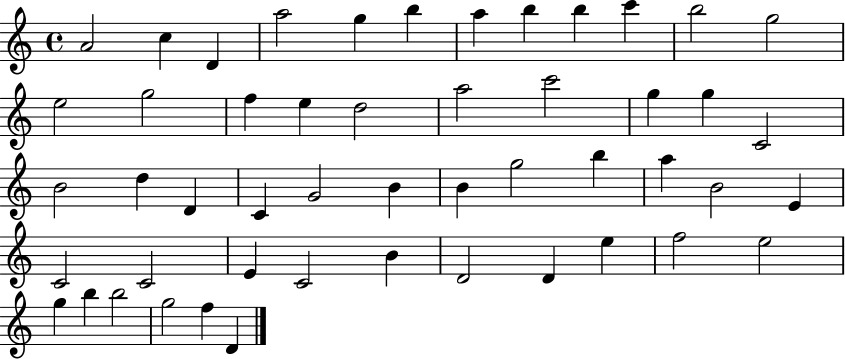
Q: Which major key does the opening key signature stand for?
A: C major